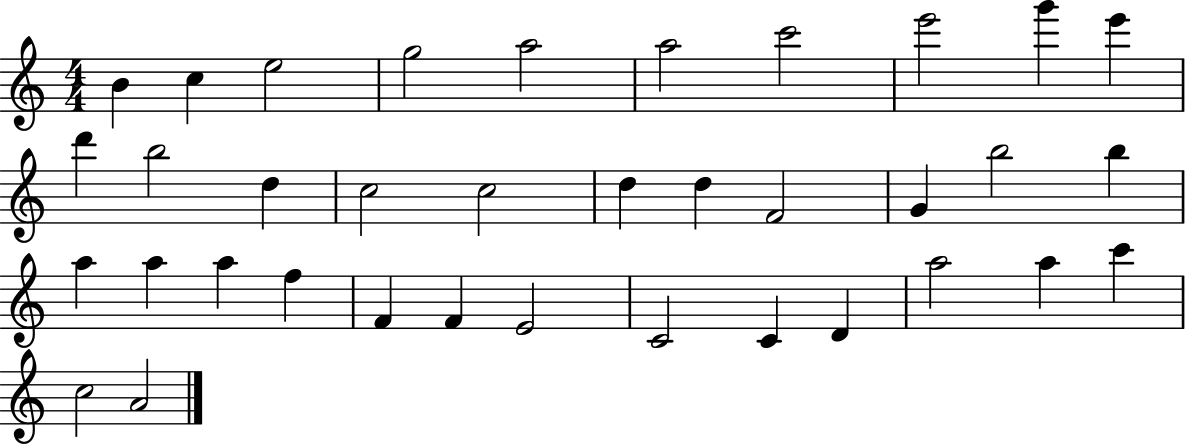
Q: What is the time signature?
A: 4/4